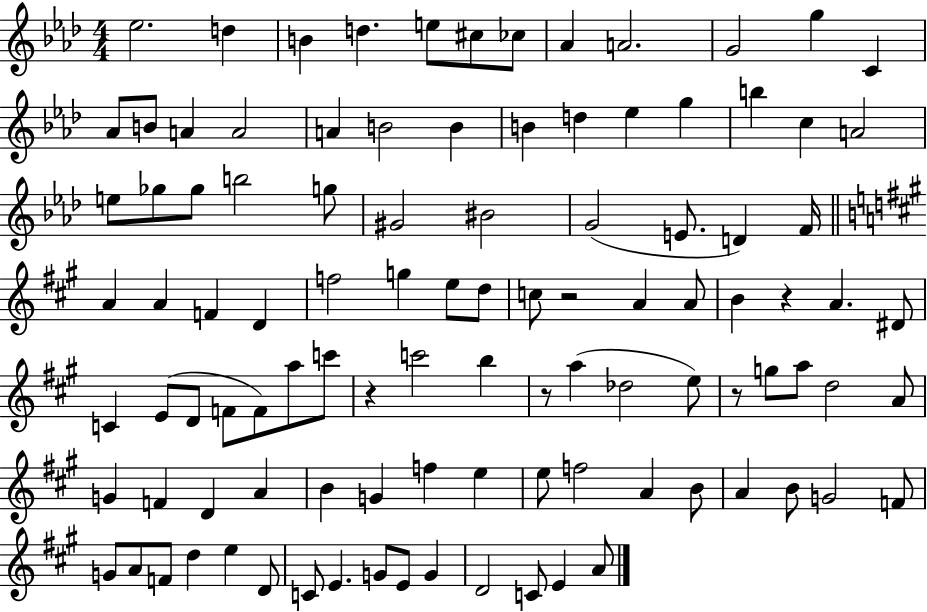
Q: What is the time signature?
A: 4/4